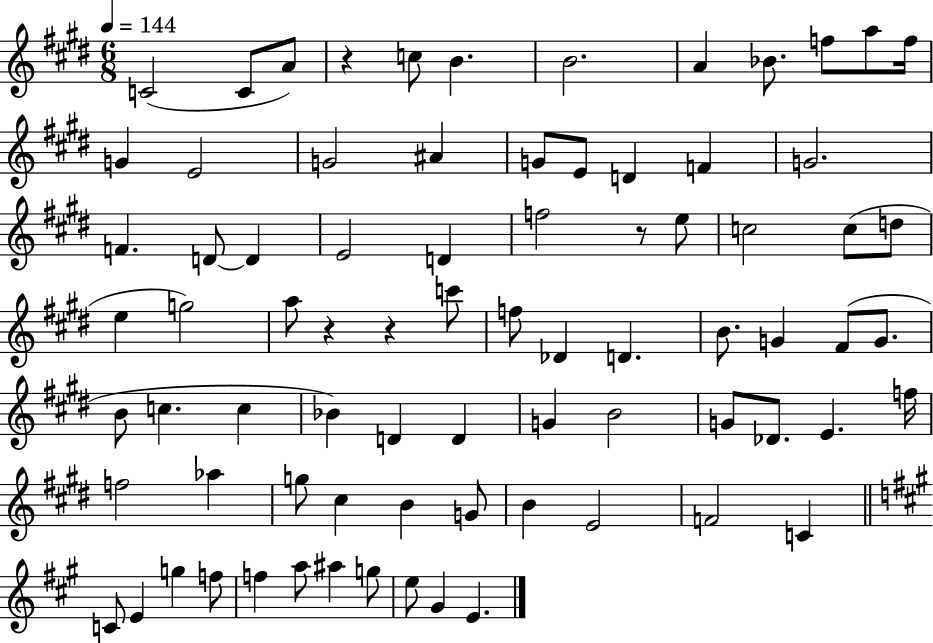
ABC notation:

X:1
T:
M:6/8
L:1/8
Q:1/4=144
K:E
(=C4 =C A) | z2 =c B3 | B6 | A2 _B3/2 =f a =f/2 |
=G2 E4 | =G4 ^A2 | =G E =D2 =F2 | =G6 |
=F3 =D- =D2 | E4 =D2 | =f4 z e | =c4 (=c =d |
e2 =g4) | a z2 z2 =c' | =f _D2 =D3 | B3/2 =G2 (F =G3/2 |
B =c3 =c2 | _B2) =D2 =D2 | =G2 B4 | =G _D3/2 E3 =f/2 |
=f4 _a2 | =g c2 B2 =G | B2 E4 | =F4 =C2 ||
K:A
=C E2 =g2 =f | =f2 a ^a2 =g | e G2 E3 |]